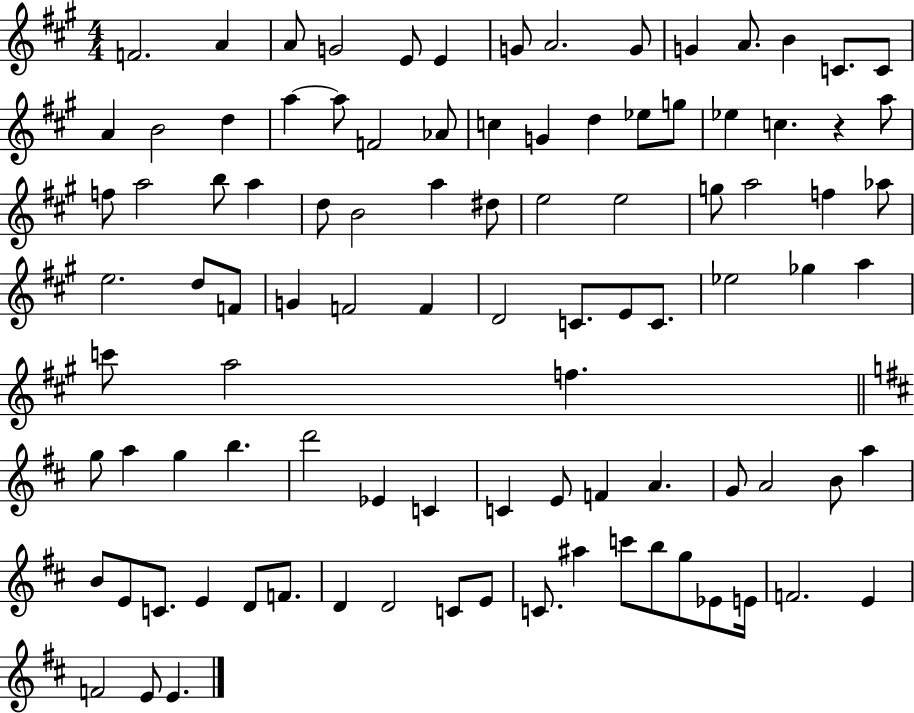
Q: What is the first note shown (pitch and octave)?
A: F4